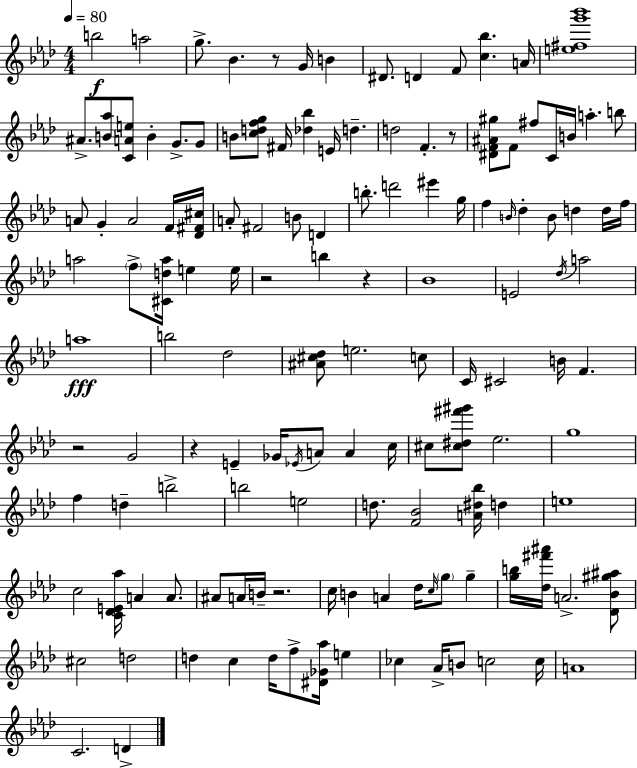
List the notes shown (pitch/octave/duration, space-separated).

B5/h A5/h G5/e. Bb4/q. R/e G4/s B4/q D#4/e. D4/q F4/e [C5,Bb5]/q. A4/s [E5,F#5,G6,Bb6]/w A#4/e. [B4,Ab5]/e [C4,A4,E5]/e B4/q G4/e. G4/e B4/e [C5,D5,F5,G5]/e F#4/s [Db5,Bb5]/q E4/s D5/q. D5/h F4/q. R/e [D#4,F4,A#4,G#5]/e F4/e F#5/e C4/s B4/s A5/q. B5/e A4/e G4/q A4/h F4/s [Db4,F#4,C#5]/s A4/e F#4/h B4/e D4/q B5/e. D6/h E#6/q G5/s F5/q {B4/s} Db5/q B4/e D5/q D5/s F5/s A5/h F5/e [C#4,D5,A5]/s E5/q E5/s R/h B5/q R/q Bb4/w E4/h {Db5/s} A5/h A5/w B5/h Db5/h [A#4,C#5,Db5]/e E5/h. C5/e C4/s C#4/h B4/s F4/q. R/h G4/h R/q E4/q Gb4/s {Eb4/s} A4/e A4/q C5/s C#5/e [C#5,D#5,F#6,G#6]/e Eb5/h. G5/w F5/q D5/q B5/h B5/h E5/h D5/e. [F4,Bb4]/h [A4,D#5,Bb5]/s D5/q E5/w C5/h [C4,Db4,E4,Ab5]/s A4/q A4/e. A#4/e A4/s B4/s R/h. C5/s B4/q A4/q Db5/s {C5/s} G5/e G5/q [G5,B5]/s [Db5,F#6,A#6]/s A4/h. [Db4,Bb4,G#5,A#5]/e C#5/h D5/h D5/q C5/q D5/s F5/e [D#4,Gb4,Ab5]/s E5/q Cb5/q Ab4/s B4/e C5/h C5/s A4/w C4/h. D4/q